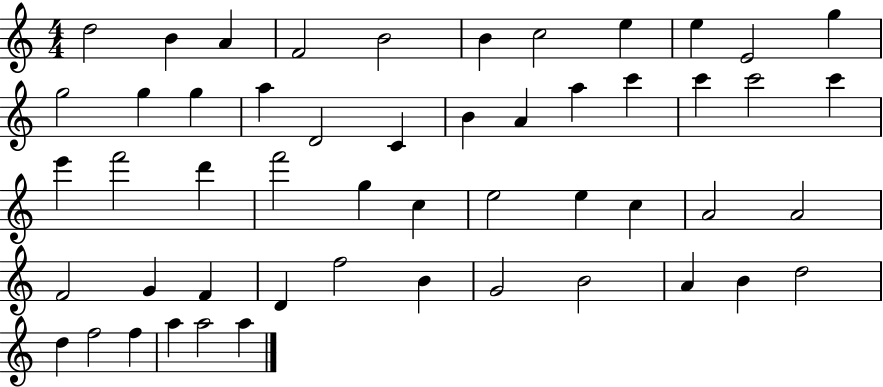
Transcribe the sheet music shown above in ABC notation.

X:1
T:
M:4/4
L:1/8
K:C
d4 B2 A2 | F4 B4 | B2 c4 e2 | e2 E4 g2 |
g4 g2 g2 | a2 D4 C2 | B2 A2 a2 c'2 | c'2 c'4 c'2 |
e'2 f'4 d'2 | f'4 g2 c2 | e4 e2 c2 | A4 A4 |
F4 G2 F2 | D2 f4 B2 | G4 B4 | A2 B2 d4 |
d2 f4 f2 | a2 a4 a2 |]